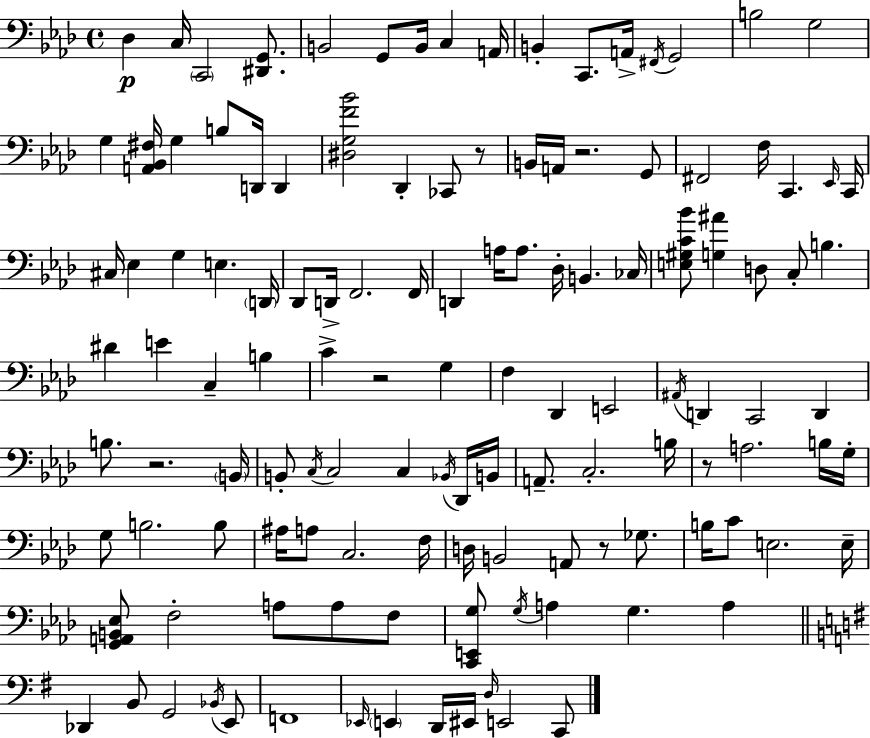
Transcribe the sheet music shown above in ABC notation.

X:1
T:
M:C
L:1/8
K:Fm clef=bass
!p!D,2 C,/2 C,,4 [^D,,G,,]3/2 | =B,,4 G,, =B,,/2 C,2 =A,,/2 | .=B,,2 C,,3/2 !accent!=A,,/2 {/^F,,/2} G,,4 | =B,4 G,4 |
G,2 [=A,,B,,^F,]/2 G,2 =B, =D,,/2 =D,,2 | [^D,G,FB]4 ._D,,2 _C,, z | =B,,/2 =A,,/2 z6 G,, | ^F,,4 =F,/2 C,,3 {E,,/2} C,,/2 |
^C,/2 E,2 G,2 =E,3 =D,,/2 | D,, !accent!=D,,/2 F,,6 F,,/2 | =D,,2 =A,/2 =A,3/2 ._D,/2 =B,,3 _C,/2 | [=E,^G,CB] [=G,^A]2 =D, .C, =B,3 |
^D2 =E2 !tenuto!C,2 =B,2 | !accent!C2 z4 G,2 | F,2 D,,2 =E,,4 | {/^A,,/2} =D,,2 C,,4 =D,,2 |
=B,3/2 z6 =B,,/2 | .=B,, {/C,/2} C,4 C,2 {/_B,,/2} D,,/2 =B,,/2 | !tenuto!=A,,3/2 .C,6 =B,/2 | z =A,6 =B,/2 .G,/2 |
G, =B,6 =B, | ^A,/2 =A, C,6 F,/2 | =D,/2 =B,,4 =A,, z _G,3/2 | =B,/2 C =E,6 !tenuto!=E,/2 |
[G,,=A,,=B,,E,] .F,4 =A, =A, F, | [C,,=E,,G,] {/G,/2} =A,2 G,3 =A,2 ||
K:G clef=bass
_D,,2 B,, G,,4 {/_B,,/2} E,, | =F,,8 | {_E,,/2} =E,,2 D,,/2 ^E,,/2 {D,/2} =E,,4 C,, |]